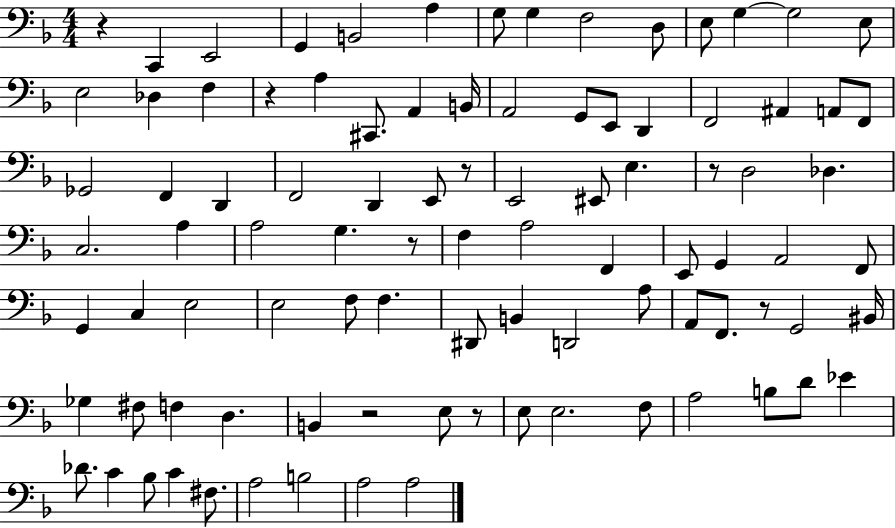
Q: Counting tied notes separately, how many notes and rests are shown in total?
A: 94